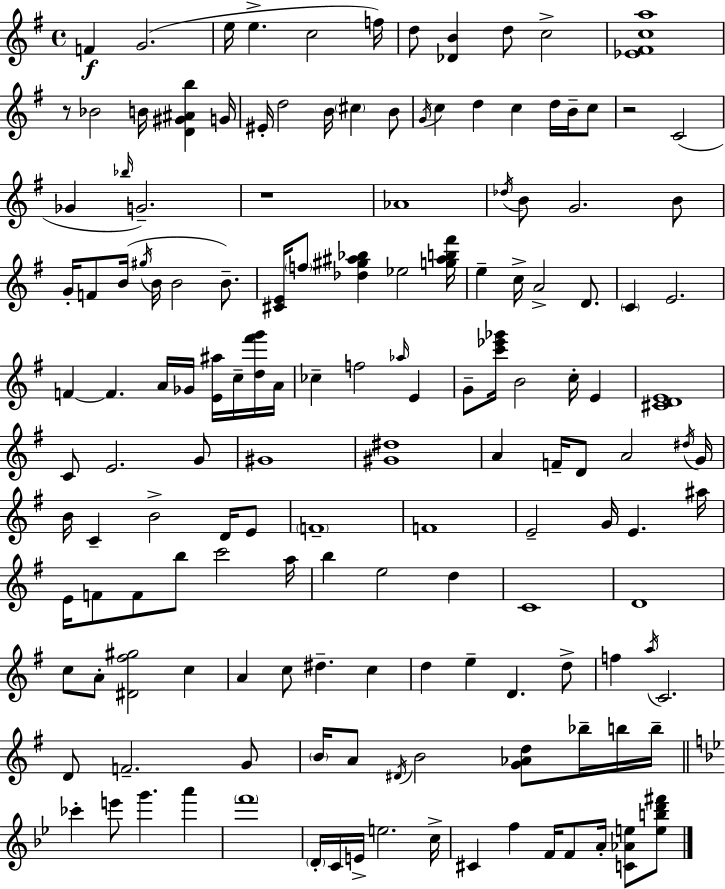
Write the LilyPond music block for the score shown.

{
  \clef treble
  \time 4/4
  \defaultTimeSignature
  \key e \minor
  f'4\f g'2.( | e''16 e''4.-> c''2 f''16) | d''8 <des' b'>4 d''8 c''2-> | <ees' fis' c'' a''>1 | \break r8 bes'2 b'16 <d' gis' ais' b''>4 g'16 | eis'16-. d''2 b'16 \parenthesize cis''4 b'8 | \acciaccatura { g'16 } c''4 d''4 c''4 d''16 b'16-- c''8 | r2 c'2( | \break ges'4 \grace { bes''16 }) g'2.-- | r1 | aes'1 | \acciaccatura { des''16 } b'8 g'2. b'8 | \break g'16-. f'8 b'16( \acciaccatura { gis''16 } b'16 b'2 b'8.--) | <cis' e'>16 \parenthesize f''8 <des'' gis'' ais'' bes''>4 ees''2 <g'' ais'' b'' fis'''>16 | e''4-- c''16-> a'2-> d'8. | \parenthesize c'4 e'2. | \break f'4~ f'4. a'16 ges'16 <e' ais''>16 c''16-- <d'' fis''' g'''>16 a'16 | ces''4-- f''2 \grace { aes''16 } e'4 | g'8-- <c''' ees''' ges'''>16 b'2 c''16-. e'4 | <cis' d' e'>1 | \break c'8 e'2. g'8 | gis'1 | <gis' dis''>1 | a'4 f'16-- d'8 a'2 \acciaccatura { dis''16 } g'16 | \break b'16 c'4-- b'2-> d'16 e'8 | \parenthesize f'1-- | f'1 | e'2-- g'16 e'4. ais''16 | \break e'16 f'8 f'8 b''8 c'''2 a''16 | b''4 e''2 d''4 | c'1 | d'1 | \break c''8 a'8-. <dis' fis'' gis''>2 c''4 | a'4 c''8 dis''4.-- c''4 | d''4 e''4-- d'4. d''8-> | f''4 \acciaccatura { a''16 } c'2. | \break d'8 f'2.-- g'8 | \parenthesize b'16 a'8 \acciaccatura { dis'16 } b'2 <g' aes' d''>8 bes''16-- b''16 b''16-- | \bar "||" \break \key bes \major ces'''4-. e'''8 g'''4. a'''4 | \parenthesize f'''1 | \parenthesize d'16-. c'16 e'16-> e''2. c''16-> | cis'4 f''4 f'16 f'8 a'16-. <c' aes' e''>8 <e'' b'' d''' fis'''>8 | \break \bar "|."
}